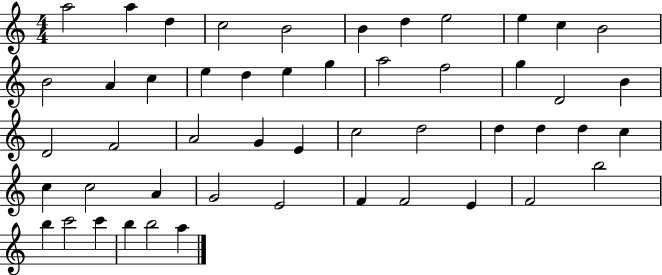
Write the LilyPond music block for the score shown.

{
  \clef treble
  \numericTimeSignature
  \time 4/4
  \key c \major
  a''2 a''4 d''4 | c''2 b'2 | b'4 d''4 e''2 | e''4 c''4 b'2 | \break b'2 a'4 c''4 | e''4 d''4 e''4 g''4 | a''2 f''2 | g''4 d'2 b'4 | \break d'2 f'2 | a'2 g'4 e'4 | c''2 d''2 | d''4 d''4 d''4 c''4 | \break c''4 c''2 a'4 | g'2 e'2 | f'4 f'2 e'4 | f'2 b''2 | \break b''4 c'''2 c'''4 | b''4 b''2 a''4 | \bar "|."
}